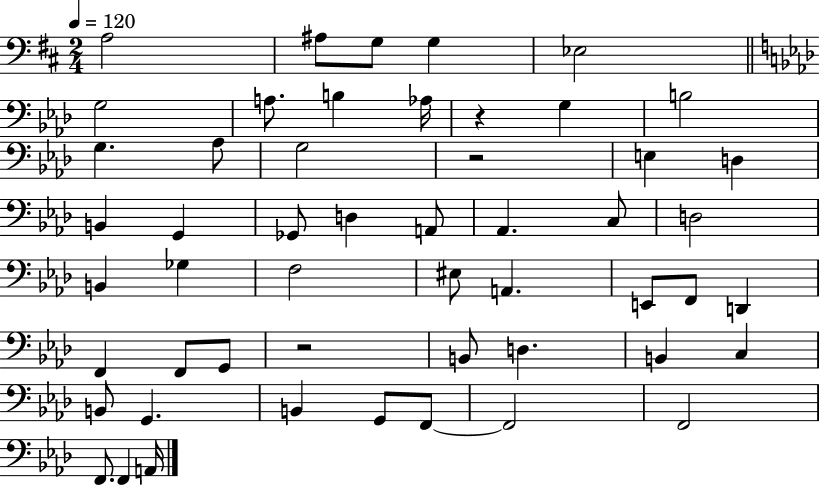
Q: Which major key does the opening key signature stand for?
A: D major